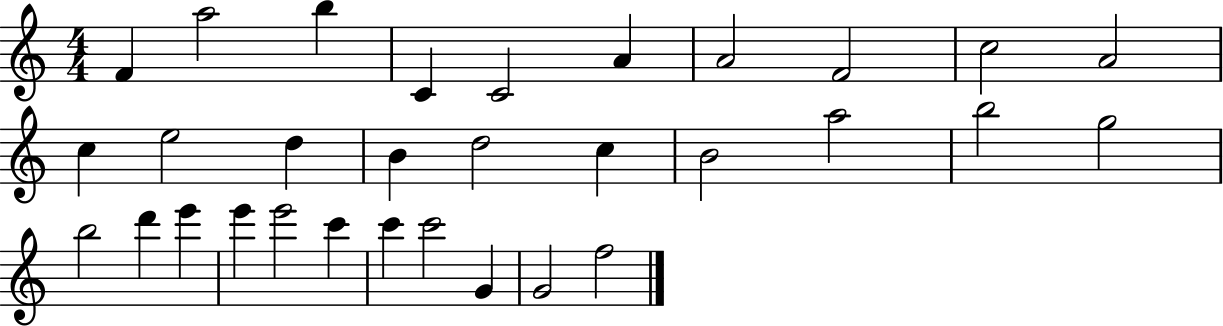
F4/q A5/h B5/q C4/q C4/h A4/q A4/h F4/h C5/h A4/h C5/q E5/h D5/q B4/q D5/h C5/q B4/h A5/h B5/h G5/h B5/h D6/q E6/q E6/q E6/h C6/q C6/q C6/h G4/q G4/h F5/h